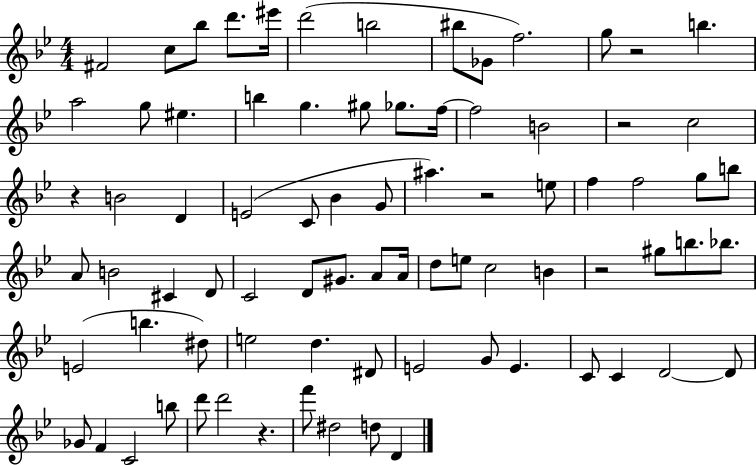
F#4/h C5/e Bb5/e D6/e. E#6/s D6/h B5/h B#5/e Gb4/e F5/h. G5/e R/h B5/q. A5/h G5/e E#5/q. B5/q G5/q. G#5/e Gb5/e. F5/s F5/h B4/h R/h C5/h R/q B4/h D4/q E4/h C4/e Bb4/q G4/e A#5/q. R/h E5/e F5/q F5/h G5/e B5/e A4/e B4/h C#4/q D4/e C4/h D4/e G#4/e. A4/e A4/s D5/e E5/e C5/h B4/q R/h G#5/e B5/e. Bb5/e. E4/h B5/q. D#5/e E5/h D5/q. D#4/e E4/h G4/e E4/q. C4/e C4/q D4/h D4/e Gb4/e F4/q C4/h B5/e D6/e D6/h R/q. F6/e D#5/h D5/e D4/q